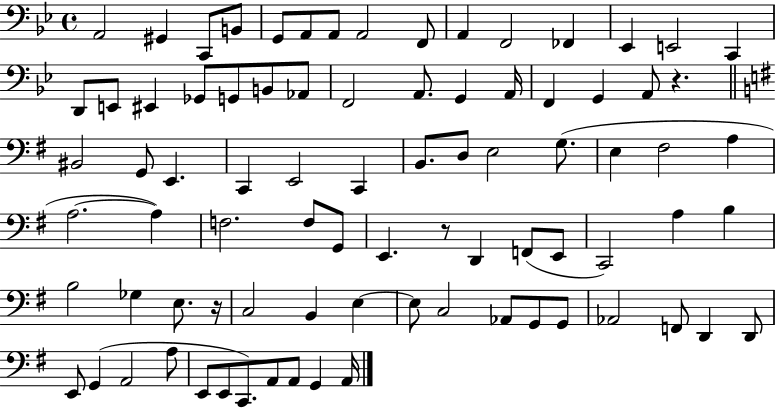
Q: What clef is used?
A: bass